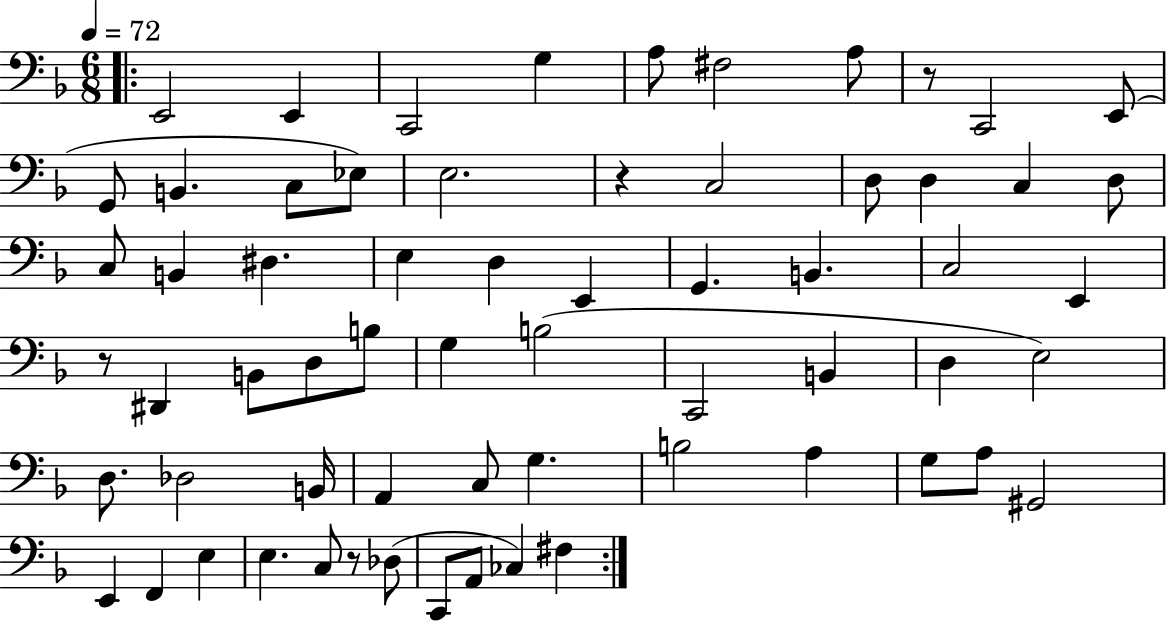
E2/h E2/q C2/h G3/q A3/e F#3/h A3/e R/e C2/h E2/e G2/e B2/q. C3/e Eb3/e E3/h. R/q C3/h D3/e D3/q C3/q D3/e C3/e B2/q D#3/q. E3/q D3/q E2/q G2/q. B2/q. C3/h E2/q R/e D#2/q B2/e D3/e B3/e G3/q B3/h C2/h B2/q D3/q E3/h D3/e. Db3/h B2/s A2/q C3/e G3/q. B3/h A3/q G3/e A3/e G#2/h E2/q F2/q E3/q E3/q. C3/e R/e Db3/e C2/e A2/e Cb3/q F#3/q